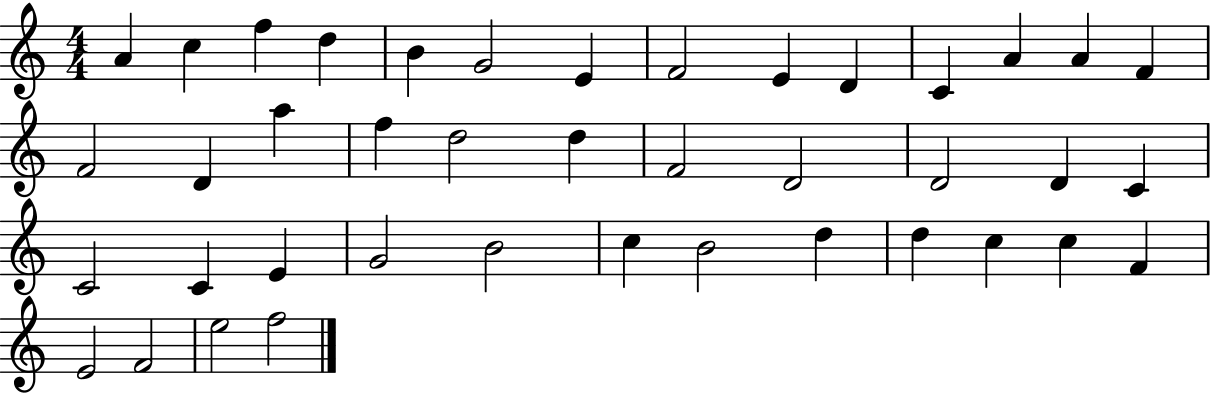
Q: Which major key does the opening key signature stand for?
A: C major